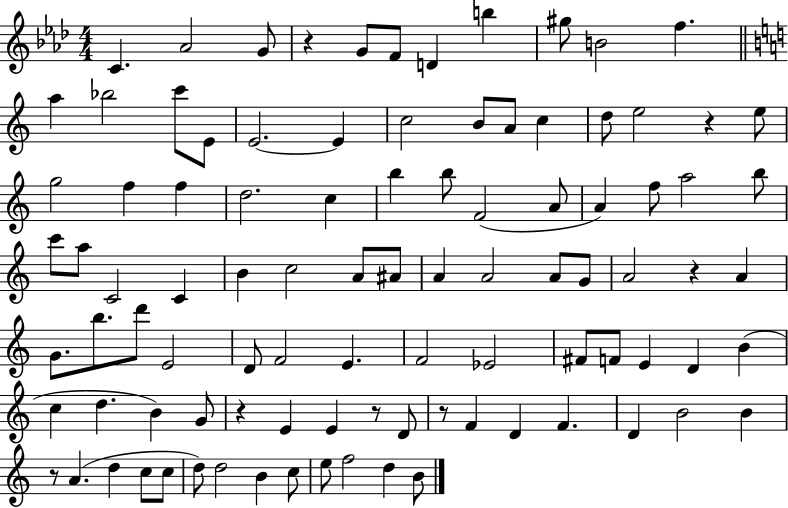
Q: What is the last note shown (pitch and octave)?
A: B4